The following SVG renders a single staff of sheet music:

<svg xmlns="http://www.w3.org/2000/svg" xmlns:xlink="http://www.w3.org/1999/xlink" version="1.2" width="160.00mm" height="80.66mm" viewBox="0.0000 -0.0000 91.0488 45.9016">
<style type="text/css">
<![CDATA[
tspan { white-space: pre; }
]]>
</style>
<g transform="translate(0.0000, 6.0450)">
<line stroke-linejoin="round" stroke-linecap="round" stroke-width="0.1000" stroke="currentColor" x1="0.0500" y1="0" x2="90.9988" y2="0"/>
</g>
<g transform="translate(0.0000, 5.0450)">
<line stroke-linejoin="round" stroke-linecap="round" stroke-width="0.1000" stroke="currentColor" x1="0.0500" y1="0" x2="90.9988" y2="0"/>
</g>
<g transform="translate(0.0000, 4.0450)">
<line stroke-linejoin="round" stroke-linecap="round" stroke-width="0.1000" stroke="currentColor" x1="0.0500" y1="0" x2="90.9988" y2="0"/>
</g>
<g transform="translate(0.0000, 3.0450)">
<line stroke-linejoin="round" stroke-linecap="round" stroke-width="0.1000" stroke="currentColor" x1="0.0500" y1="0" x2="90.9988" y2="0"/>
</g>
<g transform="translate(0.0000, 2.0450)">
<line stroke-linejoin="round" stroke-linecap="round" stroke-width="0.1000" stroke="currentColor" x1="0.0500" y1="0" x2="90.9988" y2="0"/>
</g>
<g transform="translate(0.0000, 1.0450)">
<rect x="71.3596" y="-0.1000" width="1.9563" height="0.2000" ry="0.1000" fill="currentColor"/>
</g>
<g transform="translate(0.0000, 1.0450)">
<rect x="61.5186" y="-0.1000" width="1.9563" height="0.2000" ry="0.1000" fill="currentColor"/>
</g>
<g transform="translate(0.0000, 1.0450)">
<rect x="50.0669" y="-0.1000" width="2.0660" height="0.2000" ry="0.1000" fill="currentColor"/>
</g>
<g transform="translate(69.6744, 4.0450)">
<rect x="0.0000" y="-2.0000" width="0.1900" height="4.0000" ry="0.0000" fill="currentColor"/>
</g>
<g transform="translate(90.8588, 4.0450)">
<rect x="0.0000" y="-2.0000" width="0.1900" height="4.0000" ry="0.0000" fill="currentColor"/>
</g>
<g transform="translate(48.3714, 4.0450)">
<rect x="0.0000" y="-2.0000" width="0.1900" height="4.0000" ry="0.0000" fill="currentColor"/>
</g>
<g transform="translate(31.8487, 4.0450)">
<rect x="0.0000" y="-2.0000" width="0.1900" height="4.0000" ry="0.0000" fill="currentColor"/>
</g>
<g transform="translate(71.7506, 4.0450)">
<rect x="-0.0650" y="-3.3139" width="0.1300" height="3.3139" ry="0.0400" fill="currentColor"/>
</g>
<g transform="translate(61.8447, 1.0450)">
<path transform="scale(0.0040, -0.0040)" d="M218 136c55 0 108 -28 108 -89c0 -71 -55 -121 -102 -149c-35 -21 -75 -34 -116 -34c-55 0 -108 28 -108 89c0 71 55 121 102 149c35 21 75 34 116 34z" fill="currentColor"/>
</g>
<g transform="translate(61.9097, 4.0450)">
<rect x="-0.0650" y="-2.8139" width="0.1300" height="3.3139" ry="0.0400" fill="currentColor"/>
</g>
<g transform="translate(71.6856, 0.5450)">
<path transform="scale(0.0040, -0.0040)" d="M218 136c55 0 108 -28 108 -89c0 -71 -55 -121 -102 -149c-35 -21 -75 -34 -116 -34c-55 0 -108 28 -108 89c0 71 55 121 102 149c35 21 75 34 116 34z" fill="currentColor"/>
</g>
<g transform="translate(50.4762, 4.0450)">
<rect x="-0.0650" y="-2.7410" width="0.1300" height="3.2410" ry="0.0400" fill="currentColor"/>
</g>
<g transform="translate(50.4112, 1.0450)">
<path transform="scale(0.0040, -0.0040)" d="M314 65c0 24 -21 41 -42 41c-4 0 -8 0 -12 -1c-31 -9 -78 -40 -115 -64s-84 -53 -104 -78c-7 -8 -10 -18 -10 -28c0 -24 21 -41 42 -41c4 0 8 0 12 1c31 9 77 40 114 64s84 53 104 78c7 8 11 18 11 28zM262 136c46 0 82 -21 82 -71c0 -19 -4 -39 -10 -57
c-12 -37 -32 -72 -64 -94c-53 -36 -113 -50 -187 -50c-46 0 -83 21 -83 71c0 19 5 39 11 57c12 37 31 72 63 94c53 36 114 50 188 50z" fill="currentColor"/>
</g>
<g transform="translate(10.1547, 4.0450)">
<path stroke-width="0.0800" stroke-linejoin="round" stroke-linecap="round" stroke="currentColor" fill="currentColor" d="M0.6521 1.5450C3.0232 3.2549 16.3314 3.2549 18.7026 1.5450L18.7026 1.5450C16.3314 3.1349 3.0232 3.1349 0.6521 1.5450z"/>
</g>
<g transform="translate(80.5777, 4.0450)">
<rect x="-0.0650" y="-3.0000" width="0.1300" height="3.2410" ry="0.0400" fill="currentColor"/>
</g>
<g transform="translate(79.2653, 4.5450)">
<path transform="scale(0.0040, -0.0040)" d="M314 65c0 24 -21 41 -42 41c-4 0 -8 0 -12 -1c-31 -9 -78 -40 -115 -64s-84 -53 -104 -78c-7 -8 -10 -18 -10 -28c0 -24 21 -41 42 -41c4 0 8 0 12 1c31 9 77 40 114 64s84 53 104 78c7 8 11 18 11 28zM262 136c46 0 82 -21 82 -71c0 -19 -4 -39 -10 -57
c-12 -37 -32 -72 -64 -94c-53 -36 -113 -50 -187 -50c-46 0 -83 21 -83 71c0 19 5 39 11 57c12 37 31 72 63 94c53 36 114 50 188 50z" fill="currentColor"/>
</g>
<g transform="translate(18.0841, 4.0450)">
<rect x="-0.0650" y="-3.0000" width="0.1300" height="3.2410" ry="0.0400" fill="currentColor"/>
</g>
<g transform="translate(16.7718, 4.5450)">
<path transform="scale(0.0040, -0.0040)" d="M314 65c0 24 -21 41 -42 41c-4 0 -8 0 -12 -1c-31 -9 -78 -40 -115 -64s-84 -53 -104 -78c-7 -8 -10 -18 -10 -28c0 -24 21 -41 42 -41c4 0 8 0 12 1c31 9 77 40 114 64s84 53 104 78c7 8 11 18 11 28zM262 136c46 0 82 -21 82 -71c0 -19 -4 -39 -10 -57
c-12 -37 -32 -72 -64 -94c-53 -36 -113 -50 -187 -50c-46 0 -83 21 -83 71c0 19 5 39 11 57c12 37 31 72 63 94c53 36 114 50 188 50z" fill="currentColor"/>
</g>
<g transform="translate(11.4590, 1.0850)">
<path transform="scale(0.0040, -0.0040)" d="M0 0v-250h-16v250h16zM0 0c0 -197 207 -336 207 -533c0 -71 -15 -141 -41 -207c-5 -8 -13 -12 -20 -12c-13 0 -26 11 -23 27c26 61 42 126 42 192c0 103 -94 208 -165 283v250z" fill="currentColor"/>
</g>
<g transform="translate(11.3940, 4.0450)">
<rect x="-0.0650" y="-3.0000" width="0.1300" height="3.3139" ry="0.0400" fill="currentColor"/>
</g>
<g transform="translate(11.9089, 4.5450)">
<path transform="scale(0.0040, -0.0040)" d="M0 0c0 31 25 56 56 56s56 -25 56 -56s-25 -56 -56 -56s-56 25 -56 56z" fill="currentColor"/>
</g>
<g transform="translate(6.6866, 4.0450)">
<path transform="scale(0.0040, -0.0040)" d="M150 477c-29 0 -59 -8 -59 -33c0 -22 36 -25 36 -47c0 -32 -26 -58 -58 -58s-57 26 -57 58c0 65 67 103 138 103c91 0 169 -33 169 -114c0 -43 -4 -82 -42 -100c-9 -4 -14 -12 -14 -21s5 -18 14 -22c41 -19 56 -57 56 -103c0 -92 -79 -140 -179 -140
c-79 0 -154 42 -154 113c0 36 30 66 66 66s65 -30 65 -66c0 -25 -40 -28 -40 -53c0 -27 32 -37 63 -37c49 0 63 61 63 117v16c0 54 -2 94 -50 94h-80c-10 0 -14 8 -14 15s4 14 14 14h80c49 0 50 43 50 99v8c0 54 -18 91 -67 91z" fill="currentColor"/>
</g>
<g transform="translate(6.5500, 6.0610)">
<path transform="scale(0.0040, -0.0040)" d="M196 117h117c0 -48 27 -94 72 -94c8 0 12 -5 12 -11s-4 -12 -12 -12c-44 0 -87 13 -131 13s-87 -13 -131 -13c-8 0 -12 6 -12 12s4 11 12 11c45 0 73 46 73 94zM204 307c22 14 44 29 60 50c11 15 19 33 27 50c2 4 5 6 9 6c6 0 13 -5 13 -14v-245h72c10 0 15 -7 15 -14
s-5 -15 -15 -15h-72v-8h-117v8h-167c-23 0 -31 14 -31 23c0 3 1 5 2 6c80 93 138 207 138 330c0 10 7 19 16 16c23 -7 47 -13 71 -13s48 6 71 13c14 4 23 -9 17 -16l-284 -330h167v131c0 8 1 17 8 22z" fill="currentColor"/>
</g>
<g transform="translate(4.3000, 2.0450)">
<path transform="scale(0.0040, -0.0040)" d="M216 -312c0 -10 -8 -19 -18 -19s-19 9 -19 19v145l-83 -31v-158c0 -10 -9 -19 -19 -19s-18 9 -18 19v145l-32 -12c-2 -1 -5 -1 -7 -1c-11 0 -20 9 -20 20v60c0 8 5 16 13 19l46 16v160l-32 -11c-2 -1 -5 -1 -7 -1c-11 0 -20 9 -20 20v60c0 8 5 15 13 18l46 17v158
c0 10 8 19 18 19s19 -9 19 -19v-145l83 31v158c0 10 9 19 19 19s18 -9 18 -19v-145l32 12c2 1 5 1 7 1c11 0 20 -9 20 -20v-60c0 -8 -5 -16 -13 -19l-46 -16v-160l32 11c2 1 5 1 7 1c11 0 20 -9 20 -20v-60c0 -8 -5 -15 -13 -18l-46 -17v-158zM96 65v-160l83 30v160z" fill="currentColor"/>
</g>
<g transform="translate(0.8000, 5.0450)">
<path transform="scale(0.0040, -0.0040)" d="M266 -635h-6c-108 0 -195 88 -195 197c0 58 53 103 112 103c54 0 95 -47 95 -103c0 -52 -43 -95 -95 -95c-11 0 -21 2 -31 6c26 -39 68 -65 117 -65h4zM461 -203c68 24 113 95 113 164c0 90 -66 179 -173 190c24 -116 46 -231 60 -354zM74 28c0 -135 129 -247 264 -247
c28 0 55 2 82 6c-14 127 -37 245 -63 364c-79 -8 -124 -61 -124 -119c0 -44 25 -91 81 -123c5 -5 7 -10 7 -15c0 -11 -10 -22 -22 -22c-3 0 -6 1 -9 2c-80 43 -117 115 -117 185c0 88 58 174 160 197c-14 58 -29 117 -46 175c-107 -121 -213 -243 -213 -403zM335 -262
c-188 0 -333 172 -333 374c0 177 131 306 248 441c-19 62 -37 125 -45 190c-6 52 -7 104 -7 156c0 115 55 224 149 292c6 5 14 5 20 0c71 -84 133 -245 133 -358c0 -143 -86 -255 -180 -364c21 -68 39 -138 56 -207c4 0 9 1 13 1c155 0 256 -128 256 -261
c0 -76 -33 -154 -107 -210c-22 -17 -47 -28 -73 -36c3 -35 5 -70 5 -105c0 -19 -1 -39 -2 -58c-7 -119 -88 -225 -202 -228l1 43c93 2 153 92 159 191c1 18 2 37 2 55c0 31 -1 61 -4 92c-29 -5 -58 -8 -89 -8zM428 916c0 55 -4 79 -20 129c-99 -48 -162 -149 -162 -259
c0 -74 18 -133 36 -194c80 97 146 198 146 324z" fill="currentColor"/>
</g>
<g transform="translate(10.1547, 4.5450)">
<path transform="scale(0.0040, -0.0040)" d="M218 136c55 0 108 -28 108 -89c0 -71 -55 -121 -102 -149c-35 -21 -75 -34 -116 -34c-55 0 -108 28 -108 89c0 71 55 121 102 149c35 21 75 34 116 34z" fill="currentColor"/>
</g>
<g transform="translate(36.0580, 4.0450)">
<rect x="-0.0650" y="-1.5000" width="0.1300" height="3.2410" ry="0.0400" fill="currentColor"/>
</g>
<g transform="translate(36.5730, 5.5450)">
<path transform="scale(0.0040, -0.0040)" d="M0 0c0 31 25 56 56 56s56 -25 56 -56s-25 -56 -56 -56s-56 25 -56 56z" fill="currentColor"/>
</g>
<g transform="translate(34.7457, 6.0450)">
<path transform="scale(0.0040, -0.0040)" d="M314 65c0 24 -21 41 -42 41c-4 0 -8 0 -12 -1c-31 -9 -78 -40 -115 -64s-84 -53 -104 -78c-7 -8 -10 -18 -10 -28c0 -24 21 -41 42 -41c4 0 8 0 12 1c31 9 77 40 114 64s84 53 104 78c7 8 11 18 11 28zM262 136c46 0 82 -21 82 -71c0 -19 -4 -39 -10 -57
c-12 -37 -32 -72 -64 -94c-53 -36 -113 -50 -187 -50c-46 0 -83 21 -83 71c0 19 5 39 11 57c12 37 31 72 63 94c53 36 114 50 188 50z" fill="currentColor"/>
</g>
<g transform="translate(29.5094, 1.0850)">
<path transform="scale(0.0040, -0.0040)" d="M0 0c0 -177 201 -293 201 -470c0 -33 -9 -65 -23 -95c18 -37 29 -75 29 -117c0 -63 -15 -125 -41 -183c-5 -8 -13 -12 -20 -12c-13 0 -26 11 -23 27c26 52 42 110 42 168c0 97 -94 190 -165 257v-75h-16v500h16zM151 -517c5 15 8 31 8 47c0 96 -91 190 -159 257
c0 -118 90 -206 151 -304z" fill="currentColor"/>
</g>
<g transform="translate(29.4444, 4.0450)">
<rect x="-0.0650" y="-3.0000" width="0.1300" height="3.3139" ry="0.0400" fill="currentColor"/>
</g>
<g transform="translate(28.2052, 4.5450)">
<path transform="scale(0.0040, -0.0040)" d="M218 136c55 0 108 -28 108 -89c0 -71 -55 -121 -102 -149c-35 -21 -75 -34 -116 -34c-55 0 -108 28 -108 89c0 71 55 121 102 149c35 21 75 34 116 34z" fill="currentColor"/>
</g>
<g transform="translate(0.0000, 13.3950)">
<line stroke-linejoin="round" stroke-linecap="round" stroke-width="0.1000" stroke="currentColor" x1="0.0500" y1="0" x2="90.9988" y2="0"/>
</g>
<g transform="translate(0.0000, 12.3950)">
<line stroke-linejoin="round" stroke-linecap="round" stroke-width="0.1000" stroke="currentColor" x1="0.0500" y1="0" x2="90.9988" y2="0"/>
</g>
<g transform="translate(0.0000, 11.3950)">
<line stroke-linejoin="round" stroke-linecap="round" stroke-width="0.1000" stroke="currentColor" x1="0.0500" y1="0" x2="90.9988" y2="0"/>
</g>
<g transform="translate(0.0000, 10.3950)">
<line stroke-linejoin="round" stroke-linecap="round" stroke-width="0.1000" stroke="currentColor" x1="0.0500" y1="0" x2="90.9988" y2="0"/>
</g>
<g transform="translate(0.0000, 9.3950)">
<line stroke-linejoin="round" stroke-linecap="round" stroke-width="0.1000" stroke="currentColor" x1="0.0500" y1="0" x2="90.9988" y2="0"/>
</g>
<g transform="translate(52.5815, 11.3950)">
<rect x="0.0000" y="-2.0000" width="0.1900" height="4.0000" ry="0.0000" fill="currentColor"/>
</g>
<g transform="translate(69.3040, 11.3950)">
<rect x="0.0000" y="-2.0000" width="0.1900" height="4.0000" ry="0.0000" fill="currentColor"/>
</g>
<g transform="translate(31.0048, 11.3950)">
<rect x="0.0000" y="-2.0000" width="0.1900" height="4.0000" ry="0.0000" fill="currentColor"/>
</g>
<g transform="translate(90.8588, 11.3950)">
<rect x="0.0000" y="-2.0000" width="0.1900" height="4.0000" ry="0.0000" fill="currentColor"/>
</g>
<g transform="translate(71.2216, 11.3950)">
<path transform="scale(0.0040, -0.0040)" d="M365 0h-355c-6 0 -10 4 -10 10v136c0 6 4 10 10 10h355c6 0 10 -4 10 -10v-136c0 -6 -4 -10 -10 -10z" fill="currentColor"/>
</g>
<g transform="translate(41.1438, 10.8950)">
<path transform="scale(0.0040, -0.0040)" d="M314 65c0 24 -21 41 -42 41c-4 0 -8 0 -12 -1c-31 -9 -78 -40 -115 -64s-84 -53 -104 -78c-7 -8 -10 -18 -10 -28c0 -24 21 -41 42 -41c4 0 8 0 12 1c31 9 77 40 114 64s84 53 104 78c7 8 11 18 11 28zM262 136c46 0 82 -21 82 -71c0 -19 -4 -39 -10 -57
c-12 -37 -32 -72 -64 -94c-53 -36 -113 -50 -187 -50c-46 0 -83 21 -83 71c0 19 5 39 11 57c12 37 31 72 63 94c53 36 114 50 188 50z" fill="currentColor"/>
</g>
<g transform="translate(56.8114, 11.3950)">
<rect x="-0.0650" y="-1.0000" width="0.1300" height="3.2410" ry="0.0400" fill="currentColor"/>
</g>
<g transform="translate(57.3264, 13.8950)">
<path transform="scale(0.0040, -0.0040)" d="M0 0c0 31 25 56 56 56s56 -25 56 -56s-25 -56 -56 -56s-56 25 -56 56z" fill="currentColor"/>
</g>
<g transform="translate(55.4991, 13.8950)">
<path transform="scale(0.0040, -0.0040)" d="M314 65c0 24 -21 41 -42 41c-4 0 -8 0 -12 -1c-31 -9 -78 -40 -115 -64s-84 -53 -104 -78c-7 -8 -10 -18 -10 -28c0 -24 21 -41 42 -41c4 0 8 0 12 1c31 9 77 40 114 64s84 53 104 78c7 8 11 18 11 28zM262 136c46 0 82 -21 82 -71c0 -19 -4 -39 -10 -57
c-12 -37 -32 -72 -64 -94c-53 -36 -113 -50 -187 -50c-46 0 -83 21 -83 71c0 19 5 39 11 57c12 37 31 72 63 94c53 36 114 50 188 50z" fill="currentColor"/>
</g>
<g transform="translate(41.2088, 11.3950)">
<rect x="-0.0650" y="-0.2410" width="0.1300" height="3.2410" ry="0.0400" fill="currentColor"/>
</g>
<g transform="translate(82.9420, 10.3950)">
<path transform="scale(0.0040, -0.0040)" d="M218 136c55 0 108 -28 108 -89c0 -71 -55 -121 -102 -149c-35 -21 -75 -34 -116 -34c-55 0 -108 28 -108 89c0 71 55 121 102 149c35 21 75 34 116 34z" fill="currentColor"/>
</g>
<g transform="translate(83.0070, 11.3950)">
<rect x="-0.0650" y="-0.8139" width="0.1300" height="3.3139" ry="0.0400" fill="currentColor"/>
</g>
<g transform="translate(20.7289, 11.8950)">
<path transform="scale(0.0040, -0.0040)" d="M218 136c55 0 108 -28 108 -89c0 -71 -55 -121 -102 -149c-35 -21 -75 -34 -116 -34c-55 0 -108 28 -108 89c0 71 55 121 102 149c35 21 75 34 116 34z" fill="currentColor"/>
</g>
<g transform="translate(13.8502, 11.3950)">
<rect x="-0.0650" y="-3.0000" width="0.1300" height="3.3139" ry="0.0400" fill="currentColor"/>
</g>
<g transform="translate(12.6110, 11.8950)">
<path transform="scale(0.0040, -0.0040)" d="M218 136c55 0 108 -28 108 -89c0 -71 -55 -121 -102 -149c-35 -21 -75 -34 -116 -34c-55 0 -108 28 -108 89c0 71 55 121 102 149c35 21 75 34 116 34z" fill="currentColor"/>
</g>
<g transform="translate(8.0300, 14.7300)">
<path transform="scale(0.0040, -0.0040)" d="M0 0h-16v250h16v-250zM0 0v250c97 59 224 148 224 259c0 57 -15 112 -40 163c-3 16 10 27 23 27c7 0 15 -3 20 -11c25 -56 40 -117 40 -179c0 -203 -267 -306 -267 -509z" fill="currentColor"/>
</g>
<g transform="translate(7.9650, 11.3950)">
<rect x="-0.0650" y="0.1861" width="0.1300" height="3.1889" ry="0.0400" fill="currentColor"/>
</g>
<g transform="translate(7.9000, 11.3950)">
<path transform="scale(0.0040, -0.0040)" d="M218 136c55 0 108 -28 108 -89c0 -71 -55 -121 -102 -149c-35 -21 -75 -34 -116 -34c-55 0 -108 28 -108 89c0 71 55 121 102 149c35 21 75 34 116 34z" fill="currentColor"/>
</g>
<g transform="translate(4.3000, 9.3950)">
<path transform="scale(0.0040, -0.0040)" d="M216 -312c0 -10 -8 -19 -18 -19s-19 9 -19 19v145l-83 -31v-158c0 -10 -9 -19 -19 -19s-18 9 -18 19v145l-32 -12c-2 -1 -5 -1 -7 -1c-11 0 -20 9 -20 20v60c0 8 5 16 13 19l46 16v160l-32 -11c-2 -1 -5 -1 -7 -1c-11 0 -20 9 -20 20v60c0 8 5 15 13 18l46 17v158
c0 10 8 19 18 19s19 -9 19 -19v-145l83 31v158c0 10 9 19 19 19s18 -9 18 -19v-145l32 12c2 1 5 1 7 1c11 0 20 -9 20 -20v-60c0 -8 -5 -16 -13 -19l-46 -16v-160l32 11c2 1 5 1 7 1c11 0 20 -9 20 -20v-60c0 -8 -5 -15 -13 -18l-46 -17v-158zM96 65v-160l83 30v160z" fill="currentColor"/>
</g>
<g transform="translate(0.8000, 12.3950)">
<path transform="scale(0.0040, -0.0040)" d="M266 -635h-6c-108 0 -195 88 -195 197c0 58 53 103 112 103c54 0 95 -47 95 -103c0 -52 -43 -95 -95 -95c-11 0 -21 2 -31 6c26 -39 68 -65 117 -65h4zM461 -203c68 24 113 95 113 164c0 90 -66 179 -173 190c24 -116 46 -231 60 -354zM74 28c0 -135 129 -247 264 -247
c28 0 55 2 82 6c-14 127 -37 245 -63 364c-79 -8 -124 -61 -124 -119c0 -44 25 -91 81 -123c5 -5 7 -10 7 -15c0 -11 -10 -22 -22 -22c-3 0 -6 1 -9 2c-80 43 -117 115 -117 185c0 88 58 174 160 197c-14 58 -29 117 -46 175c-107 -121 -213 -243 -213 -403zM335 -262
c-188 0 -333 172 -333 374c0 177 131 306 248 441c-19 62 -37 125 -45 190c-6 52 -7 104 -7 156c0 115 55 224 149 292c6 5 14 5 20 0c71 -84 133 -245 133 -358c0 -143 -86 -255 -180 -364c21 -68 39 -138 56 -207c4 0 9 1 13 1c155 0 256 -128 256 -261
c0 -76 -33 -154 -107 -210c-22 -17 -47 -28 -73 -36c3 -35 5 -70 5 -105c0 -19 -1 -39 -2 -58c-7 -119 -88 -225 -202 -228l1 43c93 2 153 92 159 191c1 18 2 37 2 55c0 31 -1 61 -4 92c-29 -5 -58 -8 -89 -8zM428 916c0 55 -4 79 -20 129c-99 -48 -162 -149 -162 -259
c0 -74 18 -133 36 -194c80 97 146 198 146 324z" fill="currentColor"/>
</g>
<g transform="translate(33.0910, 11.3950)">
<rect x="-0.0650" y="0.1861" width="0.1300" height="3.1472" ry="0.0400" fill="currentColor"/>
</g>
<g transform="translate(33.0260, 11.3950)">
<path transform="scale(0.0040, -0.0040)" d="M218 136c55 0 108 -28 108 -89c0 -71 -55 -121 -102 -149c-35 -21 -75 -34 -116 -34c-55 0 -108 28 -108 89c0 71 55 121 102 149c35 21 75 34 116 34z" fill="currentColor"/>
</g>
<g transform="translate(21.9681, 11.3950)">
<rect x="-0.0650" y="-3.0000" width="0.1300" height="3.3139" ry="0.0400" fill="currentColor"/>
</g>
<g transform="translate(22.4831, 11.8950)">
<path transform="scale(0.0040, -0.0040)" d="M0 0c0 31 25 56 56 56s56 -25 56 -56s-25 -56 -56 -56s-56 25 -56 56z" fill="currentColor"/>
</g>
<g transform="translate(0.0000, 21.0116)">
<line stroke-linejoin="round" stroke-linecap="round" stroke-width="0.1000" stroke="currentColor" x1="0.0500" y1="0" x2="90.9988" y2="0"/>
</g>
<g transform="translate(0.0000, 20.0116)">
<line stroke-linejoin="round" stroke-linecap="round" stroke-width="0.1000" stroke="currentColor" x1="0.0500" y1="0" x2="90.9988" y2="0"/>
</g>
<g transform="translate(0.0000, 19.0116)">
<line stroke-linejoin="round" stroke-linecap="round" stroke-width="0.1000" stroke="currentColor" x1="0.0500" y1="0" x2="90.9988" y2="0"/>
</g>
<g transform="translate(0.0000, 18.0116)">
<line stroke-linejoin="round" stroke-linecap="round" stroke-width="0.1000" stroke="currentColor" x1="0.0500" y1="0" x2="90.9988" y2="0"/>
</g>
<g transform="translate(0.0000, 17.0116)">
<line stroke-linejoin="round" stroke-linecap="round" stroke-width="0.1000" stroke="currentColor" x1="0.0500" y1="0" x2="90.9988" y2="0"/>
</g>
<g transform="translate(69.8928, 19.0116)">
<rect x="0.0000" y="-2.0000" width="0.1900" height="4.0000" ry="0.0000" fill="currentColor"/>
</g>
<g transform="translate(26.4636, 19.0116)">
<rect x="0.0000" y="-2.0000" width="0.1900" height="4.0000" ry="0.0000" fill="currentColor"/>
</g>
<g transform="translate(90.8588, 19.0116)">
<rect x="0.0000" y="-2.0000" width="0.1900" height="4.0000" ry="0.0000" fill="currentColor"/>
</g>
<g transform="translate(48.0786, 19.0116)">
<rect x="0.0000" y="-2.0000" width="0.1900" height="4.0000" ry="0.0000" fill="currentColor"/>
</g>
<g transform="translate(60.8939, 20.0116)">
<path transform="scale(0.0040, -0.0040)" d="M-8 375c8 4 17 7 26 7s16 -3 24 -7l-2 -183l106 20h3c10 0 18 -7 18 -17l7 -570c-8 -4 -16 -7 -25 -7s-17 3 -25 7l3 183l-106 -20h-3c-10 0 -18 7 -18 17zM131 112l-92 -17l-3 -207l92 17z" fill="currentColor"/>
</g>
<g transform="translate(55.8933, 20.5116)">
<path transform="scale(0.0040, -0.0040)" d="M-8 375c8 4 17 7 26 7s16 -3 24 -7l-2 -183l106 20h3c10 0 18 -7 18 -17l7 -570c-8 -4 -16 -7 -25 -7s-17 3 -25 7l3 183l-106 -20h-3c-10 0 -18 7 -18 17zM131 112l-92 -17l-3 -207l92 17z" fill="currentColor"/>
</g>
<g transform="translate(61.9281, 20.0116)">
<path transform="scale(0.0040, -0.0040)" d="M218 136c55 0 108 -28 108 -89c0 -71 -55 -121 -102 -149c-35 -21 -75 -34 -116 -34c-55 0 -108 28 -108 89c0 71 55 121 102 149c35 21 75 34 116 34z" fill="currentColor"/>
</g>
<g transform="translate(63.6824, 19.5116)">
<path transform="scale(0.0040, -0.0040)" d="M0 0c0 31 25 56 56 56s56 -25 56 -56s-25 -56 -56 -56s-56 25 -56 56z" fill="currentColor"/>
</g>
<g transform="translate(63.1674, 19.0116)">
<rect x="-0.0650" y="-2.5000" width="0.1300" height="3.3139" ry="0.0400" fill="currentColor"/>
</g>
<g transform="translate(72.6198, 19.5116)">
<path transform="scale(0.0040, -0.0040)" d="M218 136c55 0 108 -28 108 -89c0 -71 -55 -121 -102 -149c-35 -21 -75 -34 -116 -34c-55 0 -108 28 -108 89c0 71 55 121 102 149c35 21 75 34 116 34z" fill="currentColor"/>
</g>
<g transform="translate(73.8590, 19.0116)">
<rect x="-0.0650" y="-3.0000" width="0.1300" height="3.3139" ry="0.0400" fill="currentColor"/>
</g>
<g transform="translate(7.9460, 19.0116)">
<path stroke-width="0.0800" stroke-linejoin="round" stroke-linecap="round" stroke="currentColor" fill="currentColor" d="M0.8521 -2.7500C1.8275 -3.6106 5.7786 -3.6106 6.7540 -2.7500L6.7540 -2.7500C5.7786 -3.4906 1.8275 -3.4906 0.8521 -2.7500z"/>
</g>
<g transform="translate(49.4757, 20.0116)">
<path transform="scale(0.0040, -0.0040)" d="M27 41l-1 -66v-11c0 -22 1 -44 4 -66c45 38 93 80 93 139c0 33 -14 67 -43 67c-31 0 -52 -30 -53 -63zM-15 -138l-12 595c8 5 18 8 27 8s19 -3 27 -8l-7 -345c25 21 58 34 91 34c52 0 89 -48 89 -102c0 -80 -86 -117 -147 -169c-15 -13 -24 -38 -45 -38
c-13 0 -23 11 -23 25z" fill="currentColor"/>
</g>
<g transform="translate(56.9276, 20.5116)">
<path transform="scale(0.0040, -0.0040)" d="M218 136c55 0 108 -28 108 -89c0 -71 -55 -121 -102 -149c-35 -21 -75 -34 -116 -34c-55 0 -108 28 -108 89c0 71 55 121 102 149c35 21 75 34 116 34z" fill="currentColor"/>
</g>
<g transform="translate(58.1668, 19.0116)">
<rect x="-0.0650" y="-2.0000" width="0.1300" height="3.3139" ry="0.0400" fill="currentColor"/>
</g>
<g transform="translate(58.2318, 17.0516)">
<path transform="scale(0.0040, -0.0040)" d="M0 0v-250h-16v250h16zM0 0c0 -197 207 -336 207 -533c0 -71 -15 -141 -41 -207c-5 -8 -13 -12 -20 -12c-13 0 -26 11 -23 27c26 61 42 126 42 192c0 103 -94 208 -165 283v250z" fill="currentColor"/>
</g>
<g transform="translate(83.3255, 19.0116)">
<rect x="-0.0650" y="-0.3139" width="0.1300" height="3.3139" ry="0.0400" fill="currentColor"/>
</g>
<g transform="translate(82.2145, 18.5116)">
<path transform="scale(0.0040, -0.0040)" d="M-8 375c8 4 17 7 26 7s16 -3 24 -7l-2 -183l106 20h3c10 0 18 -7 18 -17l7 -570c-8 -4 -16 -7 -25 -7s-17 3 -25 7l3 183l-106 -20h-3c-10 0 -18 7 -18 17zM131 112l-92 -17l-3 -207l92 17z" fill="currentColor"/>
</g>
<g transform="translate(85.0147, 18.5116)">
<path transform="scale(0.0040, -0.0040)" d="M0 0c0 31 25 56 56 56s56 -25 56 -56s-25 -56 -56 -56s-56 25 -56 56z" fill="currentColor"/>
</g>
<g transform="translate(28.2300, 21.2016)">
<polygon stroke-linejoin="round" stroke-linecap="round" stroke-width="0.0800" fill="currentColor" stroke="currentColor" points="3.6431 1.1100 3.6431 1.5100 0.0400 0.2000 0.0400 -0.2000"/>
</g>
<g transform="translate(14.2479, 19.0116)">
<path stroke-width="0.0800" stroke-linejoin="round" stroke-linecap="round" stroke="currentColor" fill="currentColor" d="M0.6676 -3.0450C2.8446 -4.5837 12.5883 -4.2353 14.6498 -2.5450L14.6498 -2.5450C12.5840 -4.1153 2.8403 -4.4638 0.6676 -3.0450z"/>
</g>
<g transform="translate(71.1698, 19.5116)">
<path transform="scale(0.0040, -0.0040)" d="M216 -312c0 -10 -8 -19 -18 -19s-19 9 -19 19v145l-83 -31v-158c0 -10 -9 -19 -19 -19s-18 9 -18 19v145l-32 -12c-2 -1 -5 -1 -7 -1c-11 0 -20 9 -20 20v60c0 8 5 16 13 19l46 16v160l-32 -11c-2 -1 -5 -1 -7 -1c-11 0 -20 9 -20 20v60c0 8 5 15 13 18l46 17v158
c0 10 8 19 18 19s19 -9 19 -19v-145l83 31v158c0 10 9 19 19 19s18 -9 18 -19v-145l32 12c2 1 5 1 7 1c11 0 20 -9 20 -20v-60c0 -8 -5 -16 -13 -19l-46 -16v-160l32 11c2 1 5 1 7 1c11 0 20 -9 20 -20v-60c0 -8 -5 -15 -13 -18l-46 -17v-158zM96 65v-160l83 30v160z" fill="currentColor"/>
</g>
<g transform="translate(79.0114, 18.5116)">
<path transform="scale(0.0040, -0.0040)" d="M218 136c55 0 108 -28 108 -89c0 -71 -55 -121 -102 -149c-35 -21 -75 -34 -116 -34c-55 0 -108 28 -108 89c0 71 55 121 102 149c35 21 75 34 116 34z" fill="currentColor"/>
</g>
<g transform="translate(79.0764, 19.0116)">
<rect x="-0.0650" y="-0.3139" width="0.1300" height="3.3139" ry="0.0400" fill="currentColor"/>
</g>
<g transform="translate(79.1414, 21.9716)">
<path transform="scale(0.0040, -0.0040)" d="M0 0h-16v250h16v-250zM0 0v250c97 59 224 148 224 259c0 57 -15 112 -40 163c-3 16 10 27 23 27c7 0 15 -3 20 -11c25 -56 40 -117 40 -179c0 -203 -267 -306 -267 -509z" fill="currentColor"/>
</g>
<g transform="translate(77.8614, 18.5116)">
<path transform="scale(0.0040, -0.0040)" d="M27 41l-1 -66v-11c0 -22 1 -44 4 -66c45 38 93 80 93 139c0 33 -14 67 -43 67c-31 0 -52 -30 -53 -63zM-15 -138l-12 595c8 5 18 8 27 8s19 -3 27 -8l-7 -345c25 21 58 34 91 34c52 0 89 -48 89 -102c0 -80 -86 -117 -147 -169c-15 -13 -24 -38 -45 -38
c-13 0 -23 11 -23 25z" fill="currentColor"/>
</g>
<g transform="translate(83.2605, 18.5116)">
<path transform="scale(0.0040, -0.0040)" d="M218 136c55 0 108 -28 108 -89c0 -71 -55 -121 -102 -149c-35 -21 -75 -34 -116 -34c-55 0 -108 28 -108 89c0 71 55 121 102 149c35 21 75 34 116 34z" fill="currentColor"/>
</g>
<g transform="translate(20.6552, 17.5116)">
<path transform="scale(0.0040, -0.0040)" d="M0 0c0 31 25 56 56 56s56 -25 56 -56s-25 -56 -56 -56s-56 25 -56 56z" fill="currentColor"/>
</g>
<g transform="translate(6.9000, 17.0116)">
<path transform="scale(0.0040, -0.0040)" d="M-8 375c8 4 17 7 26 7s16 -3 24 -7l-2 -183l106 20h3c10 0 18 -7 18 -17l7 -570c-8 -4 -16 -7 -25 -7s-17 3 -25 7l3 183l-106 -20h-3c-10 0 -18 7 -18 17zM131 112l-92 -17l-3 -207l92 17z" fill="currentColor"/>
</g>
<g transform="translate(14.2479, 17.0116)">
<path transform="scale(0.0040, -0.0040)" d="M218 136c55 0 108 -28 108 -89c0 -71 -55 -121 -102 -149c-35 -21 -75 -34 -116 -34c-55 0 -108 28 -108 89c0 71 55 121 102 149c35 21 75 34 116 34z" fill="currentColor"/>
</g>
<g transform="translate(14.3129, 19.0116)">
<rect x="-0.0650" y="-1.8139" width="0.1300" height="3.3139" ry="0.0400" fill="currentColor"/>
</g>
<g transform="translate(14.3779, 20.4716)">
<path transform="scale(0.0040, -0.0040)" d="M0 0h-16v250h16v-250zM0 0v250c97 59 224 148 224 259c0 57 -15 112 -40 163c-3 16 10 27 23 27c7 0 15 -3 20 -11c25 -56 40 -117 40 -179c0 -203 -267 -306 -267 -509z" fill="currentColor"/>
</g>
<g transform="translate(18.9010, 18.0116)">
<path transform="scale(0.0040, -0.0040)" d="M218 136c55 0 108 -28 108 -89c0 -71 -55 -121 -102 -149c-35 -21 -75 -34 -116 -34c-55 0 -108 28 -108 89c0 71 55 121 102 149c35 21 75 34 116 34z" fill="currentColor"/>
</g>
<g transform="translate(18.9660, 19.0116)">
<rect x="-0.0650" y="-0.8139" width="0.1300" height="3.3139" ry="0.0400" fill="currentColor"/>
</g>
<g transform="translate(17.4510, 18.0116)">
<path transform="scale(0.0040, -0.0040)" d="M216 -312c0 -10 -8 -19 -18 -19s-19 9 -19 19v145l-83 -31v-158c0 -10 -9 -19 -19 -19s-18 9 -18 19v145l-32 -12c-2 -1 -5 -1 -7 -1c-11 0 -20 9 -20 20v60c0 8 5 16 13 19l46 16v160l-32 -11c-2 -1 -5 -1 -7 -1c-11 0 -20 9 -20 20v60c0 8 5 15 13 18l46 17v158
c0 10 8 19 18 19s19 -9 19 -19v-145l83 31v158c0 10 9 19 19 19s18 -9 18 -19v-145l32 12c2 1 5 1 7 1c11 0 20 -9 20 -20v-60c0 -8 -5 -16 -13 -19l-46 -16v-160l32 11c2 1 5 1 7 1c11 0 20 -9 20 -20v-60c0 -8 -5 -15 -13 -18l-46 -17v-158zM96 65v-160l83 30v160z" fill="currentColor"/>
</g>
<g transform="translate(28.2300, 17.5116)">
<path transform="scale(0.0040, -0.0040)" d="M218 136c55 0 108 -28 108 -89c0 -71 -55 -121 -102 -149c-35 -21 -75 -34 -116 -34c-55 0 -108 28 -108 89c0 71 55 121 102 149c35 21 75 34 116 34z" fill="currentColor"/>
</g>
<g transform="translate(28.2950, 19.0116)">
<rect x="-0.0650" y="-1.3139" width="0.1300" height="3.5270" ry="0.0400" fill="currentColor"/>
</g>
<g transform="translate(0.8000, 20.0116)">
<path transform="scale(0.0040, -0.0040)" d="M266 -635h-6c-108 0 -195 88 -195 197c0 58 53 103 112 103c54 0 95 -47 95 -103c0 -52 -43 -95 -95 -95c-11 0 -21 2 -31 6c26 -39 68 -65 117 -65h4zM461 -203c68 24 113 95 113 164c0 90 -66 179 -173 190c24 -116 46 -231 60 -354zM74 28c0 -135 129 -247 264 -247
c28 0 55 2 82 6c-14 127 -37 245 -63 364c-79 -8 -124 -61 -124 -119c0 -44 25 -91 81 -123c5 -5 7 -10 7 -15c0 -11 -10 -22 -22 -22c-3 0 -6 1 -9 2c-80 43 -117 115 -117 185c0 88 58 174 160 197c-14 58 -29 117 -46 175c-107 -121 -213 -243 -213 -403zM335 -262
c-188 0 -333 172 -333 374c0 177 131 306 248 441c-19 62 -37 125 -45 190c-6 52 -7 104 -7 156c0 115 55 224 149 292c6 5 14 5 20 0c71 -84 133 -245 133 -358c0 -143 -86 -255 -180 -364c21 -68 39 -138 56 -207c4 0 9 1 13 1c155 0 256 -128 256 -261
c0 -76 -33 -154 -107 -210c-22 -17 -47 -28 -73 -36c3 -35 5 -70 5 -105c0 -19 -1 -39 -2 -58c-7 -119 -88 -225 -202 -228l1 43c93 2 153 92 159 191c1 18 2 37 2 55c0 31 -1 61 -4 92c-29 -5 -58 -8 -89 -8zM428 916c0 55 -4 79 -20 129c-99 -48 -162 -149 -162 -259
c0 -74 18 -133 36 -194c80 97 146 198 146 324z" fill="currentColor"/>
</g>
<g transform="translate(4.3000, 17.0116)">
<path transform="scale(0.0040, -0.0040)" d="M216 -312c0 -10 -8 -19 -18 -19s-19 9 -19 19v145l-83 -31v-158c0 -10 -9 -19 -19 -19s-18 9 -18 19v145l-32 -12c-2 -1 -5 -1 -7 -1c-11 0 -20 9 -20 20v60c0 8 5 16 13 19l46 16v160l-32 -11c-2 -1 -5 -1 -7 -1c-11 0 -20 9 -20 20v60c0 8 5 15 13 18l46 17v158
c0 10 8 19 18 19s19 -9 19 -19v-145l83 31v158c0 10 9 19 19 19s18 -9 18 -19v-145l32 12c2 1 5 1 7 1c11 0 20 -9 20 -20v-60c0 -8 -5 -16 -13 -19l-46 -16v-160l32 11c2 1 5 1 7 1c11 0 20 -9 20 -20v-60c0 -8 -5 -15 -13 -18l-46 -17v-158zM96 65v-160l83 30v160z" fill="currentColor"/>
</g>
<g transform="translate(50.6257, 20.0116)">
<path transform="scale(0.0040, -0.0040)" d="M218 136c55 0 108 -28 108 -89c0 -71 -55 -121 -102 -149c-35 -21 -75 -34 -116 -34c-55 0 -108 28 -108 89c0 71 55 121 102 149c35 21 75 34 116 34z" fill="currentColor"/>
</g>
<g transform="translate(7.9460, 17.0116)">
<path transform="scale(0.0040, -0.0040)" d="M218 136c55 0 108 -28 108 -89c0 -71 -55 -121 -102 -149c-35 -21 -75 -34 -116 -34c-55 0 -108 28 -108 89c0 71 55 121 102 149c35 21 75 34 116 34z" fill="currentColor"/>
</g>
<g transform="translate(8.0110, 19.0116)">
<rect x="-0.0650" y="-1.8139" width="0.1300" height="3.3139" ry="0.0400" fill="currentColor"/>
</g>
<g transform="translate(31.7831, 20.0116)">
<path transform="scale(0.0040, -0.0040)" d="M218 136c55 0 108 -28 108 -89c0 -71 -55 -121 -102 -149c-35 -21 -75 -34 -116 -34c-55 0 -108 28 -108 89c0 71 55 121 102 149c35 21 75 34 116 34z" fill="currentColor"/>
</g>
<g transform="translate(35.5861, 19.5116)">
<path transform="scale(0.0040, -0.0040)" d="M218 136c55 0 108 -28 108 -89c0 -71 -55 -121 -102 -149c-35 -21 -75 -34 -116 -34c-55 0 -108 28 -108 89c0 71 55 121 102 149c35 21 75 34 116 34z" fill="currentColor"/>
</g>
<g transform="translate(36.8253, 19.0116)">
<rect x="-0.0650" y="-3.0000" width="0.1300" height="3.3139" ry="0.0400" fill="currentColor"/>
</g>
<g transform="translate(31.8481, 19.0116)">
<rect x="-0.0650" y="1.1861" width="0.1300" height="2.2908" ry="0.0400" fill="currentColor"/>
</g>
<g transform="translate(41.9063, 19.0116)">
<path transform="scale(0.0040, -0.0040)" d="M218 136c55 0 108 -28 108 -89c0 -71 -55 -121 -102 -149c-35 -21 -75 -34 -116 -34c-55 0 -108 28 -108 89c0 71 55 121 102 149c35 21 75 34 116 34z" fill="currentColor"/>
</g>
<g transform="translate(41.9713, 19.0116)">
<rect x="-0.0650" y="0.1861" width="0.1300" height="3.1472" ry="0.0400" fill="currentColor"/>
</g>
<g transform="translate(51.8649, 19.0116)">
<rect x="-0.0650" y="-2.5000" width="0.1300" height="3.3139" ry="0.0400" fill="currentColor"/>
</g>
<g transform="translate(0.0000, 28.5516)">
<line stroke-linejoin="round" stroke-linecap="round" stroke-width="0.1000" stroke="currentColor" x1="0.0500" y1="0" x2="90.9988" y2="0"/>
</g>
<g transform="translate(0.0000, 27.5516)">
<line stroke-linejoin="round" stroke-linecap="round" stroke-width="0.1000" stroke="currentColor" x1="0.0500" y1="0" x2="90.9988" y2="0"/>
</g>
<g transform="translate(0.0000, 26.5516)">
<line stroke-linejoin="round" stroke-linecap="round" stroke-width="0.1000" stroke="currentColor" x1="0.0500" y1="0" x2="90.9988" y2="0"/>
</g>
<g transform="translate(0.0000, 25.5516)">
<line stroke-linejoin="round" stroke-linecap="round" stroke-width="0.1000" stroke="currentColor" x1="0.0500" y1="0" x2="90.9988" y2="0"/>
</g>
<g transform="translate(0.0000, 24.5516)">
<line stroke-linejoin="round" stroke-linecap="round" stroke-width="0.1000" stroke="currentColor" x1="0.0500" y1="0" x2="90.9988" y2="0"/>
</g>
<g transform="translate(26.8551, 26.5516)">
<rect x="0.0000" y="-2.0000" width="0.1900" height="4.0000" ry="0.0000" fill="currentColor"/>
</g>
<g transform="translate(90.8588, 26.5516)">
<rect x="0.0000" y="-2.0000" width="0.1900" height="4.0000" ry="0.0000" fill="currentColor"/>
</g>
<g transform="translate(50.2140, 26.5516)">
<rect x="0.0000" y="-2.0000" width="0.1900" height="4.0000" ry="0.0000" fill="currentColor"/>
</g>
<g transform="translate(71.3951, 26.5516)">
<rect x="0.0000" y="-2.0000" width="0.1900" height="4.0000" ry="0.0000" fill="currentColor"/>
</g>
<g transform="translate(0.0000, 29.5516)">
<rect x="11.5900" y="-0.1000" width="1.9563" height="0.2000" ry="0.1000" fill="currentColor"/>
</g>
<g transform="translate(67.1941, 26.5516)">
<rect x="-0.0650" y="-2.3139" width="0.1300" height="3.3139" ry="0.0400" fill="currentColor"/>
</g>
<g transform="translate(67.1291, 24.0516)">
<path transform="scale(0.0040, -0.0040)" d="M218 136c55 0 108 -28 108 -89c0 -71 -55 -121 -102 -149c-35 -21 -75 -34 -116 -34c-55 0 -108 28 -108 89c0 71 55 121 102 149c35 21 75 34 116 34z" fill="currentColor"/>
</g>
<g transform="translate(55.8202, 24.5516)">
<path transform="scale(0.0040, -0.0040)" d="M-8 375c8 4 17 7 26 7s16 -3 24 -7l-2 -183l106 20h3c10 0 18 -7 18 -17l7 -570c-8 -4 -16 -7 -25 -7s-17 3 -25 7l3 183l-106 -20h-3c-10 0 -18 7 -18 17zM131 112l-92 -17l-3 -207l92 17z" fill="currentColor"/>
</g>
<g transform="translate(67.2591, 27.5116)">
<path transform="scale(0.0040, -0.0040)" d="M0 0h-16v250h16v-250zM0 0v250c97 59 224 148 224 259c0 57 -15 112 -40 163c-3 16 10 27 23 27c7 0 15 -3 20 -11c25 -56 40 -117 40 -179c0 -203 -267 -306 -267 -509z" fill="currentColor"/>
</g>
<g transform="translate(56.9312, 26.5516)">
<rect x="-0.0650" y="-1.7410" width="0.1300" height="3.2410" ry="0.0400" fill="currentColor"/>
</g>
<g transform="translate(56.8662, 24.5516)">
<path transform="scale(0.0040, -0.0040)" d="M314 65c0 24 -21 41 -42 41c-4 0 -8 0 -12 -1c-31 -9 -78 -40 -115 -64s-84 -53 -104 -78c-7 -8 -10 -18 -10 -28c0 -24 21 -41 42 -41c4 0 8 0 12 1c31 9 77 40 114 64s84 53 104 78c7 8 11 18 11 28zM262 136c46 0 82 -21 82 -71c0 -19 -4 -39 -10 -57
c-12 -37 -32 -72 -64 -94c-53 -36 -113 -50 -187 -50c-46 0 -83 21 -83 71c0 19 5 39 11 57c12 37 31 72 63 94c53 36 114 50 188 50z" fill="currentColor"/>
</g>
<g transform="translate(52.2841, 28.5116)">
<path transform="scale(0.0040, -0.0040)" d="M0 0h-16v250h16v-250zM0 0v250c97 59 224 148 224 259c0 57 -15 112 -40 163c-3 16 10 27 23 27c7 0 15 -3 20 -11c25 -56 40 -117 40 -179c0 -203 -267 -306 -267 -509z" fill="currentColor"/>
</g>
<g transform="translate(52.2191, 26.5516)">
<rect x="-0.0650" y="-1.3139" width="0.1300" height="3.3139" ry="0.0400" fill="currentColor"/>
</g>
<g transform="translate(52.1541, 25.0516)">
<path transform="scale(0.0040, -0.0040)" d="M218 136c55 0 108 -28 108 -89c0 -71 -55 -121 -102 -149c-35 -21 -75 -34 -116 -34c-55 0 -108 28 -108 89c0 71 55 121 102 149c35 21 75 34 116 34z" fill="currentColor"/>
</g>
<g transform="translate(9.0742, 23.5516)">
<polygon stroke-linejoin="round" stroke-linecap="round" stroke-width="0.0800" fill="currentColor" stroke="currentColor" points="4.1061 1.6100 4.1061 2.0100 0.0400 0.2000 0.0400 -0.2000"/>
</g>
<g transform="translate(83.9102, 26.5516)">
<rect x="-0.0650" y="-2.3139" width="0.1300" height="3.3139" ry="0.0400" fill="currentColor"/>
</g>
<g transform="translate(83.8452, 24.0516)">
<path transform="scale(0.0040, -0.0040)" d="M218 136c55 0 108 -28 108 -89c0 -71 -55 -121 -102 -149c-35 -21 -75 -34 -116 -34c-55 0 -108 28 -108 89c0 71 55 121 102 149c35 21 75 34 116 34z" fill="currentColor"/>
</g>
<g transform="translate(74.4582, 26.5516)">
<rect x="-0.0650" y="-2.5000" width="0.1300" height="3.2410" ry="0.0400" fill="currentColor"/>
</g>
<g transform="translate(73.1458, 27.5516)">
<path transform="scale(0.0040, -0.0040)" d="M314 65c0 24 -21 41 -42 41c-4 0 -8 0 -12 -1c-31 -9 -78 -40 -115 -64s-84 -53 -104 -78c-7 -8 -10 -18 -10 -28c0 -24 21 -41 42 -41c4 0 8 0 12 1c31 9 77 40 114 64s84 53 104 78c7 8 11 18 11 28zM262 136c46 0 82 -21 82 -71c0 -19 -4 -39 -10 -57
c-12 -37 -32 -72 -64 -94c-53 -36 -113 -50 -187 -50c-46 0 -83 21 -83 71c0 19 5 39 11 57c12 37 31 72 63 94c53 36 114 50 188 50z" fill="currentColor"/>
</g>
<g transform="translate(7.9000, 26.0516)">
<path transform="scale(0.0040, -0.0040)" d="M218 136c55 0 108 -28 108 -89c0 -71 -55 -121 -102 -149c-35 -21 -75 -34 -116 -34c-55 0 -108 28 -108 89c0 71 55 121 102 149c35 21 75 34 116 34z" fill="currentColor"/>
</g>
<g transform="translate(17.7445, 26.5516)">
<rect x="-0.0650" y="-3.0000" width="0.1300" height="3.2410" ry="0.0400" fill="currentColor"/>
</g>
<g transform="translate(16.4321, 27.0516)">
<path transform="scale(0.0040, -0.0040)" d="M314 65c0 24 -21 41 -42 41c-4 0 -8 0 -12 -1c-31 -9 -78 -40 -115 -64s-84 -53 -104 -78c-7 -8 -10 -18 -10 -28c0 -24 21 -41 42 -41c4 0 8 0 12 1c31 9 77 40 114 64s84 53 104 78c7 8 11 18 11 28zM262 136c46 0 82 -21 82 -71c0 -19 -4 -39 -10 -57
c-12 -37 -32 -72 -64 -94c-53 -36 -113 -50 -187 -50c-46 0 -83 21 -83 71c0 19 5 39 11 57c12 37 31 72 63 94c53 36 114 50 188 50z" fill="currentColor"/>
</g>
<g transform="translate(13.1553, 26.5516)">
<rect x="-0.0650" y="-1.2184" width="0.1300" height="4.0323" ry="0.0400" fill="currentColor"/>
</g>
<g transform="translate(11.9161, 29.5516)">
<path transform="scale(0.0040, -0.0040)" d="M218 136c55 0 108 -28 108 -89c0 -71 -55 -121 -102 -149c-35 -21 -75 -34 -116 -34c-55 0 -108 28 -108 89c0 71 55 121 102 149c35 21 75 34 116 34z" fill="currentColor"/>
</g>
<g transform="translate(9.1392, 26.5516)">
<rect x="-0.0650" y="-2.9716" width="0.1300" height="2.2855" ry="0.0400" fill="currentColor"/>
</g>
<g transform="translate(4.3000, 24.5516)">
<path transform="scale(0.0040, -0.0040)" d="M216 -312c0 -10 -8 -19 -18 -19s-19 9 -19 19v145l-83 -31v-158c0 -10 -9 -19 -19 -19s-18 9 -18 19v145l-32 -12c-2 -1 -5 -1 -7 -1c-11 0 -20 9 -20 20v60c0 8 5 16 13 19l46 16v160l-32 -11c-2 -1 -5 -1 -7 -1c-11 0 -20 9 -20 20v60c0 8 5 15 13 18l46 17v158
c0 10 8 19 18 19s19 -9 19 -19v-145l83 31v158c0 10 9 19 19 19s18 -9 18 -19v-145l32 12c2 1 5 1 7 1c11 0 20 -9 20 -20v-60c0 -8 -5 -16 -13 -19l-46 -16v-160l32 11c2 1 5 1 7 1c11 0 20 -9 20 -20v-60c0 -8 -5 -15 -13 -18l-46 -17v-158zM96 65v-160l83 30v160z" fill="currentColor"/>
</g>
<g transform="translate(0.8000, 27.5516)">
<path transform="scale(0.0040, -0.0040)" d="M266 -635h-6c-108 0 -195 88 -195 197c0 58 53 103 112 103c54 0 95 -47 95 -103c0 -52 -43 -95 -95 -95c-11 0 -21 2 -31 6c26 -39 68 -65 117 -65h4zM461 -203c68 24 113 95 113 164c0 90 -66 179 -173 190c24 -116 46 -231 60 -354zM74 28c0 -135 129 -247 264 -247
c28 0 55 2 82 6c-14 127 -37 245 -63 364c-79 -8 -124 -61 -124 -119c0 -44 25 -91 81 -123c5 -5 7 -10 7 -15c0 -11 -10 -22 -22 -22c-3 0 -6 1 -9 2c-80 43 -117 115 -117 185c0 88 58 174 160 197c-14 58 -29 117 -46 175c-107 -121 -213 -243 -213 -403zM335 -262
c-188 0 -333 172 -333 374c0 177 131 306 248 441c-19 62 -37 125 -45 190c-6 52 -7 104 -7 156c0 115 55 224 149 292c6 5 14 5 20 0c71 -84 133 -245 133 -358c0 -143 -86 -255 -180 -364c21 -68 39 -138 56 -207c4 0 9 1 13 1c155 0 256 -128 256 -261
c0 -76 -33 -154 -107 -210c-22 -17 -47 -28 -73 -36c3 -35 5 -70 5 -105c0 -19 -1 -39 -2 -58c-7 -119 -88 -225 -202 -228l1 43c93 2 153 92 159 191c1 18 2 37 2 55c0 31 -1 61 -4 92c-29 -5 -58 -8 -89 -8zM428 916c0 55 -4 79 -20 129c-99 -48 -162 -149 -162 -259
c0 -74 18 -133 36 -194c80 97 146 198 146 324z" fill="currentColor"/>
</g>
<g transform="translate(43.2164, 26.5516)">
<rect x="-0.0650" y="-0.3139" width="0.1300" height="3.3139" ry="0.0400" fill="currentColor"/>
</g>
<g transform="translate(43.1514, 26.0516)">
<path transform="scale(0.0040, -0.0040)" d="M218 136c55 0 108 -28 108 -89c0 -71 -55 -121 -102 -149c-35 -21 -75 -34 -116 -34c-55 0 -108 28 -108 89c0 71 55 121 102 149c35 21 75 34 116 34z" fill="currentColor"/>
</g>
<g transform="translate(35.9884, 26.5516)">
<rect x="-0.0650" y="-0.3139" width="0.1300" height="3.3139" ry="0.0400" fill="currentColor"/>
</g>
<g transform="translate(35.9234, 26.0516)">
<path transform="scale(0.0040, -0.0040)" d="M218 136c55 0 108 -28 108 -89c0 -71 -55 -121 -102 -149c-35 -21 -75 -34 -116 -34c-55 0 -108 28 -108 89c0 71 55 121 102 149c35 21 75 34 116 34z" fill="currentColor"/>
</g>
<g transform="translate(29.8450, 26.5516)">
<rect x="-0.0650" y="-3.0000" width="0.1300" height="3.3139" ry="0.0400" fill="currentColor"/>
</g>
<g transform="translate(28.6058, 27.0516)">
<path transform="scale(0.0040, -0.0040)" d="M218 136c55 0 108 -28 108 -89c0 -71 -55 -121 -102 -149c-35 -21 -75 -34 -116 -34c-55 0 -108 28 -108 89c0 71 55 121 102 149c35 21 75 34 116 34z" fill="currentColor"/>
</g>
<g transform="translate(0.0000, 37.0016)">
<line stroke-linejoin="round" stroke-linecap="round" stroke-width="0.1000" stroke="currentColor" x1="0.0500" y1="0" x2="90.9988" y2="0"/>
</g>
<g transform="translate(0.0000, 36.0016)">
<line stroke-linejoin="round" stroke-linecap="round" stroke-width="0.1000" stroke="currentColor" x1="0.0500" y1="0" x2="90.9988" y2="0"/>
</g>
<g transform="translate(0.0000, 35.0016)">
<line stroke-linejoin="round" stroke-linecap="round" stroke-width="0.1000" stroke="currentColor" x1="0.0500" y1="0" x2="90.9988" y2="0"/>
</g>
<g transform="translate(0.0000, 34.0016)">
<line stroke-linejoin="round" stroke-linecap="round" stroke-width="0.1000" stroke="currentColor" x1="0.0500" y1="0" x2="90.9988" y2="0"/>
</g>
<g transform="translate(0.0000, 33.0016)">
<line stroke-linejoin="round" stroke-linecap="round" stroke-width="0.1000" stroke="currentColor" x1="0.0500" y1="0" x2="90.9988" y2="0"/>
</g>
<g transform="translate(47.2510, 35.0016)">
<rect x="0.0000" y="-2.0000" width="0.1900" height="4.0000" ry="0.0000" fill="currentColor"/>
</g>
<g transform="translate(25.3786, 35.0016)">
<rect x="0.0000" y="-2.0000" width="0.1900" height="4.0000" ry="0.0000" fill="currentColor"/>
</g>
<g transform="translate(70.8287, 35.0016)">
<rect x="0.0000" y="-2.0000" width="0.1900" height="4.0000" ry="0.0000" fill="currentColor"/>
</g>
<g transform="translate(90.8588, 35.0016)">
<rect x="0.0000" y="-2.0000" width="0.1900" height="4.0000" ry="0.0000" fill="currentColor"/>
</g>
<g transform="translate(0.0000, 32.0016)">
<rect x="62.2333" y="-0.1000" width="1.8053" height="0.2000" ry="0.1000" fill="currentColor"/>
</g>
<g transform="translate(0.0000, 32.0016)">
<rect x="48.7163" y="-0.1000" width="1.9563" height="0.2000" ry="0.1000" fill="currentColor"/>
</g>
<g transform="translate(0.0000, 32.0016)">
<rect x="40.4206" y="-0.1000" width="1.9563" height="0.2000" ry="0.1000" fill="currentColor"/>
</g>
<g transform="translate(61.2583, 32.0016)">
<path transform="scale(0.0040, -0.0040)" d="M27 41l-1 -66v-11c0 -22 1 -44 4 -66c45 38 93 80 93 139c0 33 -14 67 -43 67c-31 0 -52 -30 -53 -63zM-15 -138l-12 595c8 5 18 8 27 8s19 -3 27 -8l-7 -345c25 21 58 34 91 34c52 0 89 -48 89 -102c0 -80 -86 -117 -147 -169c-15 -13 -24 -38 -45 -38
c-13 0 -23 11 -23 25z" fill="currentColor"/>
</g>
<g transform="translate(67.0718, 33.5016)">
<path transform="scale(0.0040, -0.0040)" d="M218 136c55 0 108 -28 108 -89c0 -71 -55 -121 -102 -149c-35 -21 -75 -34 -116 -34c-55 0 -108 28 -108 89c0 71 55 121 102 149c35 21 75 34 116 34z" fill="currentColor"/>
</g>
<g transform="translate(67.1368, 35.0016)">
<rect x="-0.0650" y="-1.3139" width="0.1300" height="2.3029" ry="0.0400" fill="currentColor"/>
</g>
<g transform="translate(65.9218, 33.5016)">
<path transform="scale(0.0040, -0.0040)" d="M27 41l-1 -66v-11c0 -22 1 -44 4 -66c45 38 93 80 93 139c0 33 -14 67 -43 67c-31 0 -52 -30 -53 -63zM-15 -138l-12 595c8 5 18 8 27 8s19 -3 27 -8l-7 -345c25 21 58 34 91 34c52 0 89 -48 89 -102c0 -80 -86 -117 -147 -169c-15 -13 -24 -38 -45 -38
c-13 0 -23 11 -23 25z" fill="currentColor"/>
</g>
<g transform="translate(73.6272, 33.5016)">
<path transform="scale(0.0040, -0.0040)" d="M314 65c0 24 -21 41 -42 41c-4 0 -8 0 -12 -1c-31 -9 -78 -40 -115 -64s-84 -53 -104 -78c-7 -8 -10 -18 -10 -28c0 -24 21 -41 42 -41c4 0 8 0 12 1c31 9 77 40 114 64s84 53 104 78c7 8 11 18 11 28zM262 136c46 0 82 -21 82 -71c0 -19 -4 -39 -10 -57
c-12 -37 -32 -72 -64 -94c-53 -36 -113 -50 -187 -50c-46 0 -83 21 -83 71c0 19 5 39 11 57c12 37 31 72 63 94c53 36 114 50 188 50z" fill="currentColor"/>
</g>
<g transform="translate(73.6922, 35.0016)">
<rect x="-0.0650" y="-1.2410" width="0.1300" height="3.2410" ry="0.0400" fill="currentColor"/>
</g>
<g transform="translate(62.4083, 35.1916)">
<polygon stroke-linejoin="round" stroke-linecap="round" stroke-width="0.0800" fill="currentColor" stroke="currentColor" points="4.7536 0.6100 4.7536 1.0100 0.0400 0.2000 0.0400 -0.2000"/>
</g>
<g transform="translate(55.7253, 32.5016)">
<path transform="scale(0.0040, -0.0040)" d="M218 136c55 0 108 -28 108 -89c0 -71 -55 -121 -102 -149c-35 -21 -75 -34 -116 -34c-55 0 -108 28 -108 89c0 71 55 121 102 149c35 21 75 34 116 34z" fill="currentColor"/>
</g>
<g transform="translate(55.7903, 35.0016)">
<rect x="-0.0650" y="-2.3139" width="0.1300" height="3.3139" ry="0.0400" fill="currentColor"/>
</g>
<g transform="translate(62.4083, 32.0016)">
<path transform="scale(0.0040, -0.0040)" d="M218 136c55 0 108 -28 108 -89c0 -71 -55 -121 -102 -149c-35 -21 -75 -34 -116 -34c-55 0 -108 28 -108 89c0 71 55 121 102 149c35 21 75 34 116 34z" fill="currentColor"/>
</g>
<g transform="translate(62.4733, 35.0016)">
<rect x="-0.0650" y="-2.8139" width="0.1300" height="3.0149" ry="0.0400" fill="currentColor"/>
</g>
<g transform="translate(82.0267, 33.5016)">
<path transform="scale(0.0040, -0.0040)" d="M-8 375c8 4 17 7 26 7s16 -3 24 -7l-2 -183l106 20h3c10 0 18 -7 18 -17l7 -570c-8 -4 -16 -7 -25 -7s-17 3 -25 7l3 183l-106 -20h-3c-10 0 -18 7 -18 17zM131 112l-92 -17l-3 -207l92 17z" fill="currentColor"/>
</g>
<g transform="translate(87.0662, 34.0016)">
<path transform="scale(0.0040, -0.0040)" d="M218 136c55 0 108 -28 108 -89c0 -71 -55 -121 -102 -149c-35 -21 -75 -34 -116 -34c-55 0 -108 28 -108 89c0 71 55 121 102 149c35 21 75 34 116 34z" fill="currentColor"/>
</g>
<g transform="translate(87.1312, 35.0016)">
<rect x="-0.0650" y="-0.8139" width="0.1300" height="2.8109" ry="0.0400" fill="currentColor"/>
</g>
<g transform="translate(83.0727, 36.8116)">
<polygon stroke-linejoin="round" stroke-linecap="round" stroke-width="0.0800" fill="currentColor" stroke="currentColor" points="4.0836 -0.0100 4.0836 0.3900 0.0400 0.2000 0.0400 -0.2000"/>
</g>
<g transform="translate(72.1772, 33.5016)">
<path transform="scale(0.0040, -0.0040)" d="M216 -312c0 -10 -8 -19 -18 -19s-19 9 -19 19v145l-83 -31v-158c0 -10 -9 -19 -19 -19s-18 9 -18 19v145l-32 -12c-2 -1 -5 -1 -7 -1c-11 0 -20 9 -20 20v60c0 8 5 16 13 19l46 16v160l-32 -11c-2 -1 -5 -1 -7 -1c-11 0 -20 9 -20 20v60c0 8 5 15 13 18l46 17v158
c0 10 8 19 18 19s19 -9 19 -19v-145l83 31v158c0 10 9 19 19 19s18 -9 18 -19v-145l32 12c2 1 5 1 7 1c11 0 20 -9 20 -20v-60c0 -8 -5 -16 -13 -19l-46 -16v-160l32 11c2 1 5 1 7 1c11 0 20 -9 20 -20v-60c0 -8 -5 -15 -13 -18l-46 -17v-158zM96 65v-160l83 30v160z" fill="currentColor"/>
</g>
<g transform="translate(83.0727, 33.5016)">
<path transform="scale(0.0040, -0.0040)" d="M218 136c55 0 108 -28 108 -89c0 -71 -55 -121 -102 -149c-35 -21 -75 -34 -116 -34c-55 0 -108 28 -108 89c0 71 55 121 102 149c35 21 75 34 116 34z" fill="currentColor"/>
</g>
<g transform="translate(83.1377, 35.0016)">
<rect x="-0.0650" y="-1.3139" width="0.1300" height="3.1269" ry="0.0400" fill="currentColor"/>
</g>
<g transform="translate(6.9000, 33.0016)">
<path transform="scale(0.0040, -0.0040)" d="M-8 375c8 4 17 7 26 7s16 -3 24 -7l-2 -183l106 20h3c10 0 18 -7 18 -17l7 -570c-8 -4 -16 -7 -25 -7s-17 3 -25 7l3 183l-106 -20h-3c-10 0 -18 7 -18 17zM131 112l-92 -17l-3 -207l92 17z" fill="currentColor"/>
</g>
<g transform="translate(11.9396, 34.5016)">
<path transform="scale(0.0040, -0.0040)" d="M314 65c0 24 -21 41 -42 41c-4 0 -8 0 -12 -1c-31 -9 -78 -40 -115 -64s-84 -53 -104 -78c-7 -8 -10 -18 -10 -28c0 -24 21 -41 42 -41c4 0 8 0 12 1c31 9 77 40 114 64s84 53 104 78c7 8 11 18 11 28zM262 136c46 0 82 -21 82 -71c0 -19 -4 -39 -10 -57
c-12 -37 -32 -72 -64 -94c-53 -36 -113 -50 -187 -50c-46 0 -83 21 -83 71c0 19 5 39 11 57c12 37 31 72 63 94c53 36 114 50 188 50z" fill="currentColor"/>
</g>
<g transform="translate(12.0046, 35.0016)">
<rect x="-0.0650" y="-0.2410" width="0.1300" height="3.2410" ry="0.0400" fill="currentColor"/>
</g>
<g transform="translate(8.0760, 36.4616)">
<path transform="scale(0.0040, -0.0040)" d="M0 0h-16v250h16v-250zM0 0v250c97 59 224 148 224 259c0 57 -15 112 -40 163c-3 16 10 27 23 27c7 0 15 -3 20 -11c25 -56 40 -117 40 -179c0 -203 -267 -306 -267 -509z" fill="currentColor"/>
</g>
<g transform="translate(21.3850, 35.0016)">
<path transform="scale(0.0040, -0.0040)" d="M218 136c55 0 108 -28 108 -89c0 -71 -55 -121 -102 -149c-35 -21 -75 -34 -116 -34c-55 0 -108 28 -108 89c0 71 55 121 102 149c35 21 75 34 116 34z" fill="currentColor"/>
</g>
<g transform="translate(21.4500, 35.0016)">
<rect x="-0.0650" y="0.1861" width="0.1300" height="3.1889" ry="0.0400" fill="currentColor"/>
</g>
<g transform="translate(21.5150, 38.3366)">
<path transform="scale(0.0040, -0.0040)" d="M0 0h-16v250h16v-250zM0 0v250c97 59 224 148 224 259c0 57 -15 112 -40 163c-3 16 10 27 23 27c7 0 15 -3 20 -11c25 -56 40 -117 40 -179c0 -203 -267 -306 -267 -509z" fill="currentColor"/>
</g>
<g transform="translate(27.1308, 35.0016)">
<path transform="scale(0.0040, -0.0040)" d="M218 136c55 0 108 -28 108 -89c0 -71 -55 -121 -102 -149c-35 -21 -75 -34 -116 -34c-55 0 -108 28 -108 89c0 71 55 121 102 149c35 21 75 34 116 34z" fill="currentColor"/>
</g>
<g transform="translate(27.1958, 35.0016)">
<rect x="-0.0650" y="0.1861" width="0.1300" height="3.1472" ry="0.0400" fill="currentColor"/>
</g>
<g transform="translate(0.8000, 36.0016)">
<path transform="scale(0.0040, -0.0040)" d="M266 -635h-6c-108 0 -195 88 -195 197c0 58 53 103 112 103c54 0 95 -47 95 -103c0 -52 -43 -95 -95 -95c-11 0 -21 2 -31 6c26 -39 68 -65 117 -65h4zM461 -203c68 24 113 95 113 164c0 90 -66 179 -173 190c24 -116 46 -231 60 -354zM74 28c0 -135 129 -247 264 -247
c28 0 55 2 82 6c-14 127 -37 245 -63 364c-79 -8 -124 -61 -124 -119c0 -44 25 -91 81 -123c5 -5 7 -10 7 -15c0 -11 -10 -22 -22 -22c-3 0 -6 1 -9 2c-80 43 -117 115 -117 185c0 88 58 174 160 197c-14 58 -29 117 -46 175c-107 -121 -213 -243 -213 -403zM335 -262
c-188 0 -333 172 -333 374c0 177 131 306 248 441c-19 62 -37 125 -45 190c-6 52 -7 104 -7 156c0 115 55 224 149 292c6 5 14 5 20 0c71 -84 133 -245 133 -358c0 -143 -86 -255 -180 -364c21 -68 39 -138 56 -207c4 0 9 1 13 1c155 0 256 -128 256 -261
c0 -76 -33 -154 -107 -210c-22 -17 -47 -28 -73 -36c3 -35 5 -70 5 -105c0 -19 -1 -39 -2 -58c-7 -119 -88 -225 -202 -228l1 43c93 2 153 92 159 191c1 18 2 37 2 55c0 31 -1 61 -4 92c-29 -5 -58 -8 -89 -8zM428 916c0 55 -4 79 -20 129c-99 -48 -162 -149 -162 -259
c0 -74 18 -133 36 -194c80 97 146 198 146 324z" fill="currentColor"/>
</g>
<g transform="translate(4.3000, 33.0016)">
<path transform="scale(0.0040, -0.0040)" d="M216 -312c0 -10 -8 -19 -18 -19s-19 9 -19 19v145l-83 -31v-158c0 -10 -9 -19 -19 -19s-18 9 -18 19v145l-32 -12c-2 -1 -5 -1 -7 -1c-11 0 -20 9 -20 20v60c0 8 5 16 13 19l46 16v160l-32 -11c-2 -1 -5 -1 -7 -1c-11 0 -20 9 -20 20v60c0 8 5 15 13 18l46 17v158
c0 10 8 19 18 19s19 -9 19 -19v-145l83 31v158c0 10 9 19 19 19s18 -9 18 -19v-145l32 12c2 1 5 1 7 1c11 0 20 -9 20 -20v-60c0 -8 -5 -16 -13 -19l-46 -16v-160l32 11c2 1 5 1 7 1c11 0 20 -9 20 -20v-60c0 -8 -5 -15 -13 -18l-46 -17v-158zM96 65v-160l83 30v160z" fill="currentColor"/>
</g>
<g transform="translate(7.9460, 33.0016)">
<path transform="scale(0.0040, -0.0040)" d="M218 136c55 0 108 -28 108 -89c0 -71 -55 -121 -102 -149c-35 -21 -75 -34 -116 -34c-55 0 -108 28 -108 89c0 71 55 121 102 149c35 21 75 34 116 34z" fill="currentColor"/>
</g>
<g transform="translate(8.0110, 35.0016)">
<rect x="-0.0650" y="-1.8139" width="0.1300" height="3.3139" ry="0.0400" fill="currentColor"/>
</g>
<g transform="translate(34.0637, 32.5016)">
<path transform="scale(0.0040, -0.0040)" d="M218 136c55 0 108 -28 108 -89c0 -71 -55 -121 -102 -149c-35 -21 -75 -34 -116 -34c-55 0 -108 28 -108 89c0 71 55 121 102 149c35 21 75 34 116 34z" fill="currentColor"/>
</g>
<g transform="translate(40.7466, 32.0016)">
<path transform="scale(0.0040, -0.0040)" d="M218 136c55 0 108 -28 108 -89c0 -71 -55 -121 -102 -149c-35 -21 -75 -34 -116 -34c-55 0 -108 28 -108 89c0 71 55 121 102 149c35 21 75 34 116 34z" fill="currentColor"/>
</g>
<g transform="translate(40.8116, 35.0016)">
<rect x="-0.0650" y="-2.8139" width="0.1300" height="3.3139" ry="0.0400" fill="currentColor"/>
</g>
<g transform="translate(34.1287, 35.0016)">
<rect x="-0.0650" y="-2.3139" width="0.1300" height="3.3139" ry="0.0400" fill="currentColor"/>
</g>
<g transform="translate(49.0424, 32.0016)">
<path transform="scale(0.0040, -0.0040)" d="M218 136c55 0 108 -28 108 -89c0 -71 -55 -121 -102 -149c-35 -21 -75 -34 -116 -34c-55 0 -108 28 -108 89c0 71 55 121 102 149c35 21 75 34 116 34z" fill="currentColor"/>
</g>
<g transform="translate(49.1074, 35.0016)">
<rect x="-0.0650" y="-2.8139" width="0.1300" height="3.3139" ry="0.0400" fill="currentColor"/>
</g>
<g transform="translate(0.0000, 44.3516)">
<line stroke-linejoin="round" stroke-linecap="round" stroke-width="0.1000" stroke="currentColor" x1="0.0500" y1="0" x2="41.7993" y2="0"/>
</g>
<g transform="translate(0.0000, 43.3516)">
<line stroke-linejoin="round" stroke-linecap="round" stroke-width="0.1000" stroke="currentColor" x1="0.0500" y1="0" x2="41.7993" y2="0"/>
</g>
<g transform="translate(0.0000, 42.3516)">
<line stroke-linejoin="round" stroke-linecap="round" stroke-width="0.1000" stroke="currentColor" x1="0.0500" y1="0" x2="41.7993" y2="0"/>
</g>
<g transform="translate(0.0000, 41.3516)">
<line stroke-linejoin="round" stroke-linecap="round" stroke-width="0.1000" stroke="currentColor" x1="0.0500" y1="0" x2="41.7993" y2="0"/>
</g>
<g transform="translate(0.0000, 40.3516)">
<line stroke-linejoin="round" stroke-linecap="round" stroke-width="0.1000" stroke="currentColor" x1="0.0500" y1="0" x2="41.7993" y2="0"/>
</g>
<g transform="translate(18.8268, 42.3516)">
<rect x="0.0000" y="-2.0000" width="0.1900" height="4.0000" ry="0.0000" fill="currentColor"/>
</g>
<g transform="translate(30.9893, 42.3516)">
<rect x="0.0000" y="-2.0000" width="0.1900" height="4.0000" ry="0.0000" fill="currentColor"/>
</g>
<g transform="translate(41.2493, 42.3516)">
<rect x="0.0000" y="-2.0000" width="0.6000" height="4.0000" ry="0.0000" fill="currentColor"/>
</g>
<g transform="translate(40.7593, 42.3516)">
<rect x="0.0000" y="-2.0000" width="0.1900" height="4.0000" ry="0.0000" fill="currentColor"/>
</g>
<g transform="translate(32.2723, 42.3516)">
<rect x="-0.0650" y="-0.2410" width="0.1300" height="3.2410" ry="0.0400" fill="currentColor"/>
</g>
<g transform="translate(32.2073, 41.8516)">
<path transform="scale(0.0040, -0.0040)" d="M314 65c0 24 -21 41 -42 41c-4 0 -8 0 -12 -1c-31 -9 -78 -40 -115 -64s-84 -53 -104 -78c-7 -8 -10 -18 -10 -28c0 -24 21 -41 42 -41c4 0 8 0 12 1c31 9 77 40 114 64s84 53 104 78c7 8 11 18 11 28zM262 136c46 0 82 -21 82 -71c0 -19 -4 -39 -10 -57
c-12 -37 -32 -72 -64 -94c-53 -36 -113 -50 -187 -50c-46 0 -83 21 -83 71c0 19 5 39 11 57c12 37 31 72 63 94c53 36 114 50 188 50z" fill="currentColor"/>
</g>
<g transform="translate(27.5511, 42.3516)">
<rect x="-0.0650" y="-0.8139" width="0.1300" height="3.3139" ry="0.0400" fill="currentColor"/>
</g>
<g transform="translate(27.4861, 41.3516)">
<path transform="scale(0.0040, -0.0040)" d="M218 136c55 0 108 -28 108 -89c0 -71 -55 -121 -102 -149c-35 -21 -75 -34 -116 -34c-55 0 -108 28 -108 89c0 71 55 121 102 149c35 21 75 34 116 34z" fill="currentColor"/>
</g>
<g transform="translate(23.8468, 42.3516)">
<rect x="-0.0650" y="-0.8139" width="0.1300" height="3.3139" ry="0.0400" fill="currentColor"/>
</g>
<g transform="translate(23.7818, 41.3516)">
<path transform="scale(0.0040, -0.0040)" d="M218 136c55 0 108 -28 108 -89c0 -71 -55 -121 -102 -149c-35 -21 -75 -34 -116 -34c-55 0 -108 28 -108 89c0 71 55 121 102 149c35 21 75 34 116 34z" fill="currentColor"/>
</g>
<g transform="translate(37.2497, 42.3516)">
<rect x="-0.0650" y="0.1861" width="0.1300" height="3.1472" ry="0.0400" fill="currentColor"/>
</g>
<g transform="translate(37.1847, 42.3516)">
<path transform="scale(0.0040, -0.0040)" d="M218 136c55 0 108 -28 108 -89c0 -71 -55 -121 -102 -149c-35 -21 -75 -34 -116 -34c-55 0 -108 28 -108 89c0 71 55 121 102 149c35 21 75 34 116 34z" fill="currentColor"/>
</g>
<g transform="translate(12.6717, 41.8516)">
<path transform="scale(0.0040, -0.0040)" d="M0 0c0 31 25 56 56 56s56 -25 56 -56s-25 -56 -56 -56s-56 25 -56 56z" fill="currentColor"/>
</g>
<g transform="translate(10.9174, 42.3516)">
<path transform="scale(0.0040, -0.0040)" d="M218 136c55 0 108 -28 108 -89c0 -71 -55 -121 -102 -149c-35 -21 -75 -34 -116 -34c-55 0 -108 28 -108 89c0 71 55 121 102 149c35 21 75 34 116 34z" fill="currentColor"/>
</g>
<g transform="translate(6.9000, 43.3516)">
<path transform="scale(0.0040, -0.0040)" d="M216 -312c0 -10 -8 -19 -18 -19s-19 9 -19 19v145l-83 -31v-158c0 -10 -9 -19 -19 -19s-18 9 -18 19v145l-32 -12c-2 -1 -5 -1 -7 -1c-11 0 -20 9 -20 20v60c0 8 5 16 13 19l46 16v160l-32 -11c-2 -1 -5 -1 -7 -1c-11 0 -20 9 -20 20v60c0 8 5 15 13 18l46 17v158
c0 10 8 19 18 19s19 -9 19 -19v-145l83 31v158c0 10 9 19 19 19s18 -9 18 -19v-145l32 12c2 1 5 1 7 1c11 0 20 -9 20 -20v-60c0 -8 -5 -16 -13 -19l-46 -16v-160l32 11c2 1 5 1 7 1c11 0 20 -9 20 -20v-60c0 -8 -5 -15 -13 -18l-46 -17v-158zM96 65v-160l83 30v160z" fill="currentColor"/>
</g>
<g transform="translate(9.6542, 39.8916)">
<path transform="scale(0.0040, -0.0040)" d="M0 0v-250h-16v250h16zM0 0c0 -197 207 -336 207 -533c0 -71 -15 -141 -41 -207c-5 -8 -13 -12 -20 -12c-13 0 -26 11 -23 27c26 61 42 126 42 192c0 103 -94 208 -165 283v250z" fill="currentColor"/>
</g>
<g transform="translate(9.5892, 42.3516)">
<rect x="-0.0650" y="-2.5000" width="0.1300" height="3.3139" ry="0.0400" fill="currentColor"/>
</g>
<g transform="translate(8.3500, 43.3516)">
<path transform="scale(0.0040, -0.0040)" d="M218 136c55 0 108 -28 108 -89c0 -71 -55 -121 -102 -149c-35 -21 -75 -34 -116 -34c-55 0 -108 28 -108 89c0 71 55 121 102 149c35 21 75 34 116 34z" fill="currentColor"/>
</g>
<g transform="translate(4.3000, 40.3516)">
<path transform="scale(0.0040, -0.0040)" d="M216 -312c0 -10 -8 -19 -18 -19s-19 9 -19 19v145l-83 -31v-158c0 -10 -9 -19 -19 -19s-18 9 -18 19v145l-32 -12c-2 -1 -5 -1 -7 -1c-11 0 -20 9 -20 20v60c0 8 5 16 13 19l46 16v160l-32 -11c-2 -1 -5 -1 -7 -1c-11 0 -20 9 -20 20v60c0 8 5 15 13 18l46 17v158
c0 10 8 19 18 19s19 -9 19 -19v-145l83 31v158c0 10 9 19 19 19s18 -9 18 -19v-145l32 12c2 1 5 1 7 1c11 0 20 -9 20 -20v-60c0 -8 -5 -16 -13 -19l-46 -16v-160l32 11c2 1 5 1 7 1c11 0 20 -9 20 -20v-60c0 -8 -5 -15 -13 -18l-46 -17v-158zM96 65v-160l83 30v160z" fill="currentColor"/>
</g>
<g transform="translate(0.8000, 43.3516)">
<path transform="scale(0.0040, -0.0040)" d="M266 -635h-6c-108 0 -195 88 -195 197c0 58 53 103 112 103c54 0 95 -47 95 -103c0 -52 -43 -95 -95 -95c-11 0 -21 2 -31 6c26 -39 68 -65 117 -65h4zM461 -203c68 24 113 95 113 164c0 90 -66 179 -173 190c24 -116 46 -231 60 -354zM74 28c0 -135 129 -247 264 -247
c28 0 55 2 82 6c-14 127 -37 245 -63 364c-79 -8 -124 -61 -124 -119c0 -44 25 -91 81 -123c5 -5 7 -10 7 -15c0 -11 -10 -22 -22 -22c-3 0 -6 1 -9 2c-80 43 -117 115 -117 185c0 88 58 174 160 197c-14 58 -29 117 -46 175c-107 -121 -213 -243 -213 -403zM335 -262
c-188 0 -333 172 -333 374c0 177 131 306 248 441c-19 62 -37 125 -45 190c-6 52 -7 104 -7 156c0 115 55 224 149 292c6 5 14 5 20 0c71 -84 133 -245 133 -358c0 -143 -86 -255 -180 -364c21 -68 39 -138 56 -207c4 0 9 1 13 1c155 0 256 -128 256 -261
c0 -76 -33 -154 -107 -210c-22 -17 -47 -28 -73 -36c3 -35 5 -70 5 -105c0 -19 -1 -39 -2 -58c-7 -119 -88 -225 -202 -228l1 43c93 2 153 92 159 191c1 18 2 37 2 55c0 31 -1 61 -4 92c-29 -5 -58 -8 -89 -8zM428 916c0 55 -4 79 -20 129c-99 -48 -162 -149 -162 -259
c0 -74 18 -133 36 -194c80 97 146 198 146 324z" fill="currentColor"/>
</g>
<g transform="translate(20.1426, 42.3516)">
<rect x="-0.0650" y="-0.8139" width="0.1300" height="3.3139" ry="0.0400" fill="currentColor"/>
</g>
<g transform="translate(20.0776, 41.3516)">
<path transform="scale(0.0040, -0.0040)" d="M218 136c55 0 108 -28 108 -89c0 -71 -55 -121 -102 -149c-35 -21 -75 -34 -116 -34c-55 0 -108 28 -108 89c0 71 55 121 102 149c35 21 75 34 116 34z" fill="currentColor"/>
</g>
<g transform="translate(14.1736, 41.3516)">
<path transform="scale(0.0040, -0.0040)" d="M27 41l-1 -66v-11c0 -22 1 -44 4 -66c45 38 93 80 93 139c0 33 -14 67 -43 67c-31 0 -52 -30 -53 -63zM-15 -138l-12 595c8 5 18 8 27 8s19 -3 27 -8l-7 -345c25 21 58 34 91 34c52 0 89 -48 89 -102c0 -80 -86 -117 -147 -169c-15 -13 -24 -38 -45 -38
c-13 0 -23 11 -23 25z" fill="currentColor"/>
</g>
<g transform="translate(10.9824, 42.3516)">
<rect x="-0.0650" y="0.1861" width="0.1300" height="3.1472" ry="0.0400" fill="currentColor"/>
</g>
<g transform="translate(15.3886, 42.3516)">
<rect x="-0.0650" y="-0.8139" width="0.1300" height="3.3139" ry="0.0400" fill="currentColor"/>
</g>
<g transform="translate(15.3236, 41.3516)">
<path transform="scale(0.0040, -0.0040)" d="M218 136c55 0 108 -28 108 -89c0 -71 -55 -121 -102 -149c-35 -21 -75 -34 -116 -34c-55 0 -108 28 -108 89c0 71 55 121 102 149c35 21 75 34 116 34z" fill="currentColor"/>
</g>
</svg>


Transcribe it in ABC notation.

X:1
T:
M:3/4
L:1/8
K:G
(A3/2 A4 A/2) | E6 | a4 a2 | b2 A4 |
B A2 A3 | B2 c4 | D6 | z4 d2 |
=f2- (=f ^d3 | e) G A2 B2 | _G2 =F =G3 | ^A2 _c =c3 |
c C A4 | A2 c2 c2 | e =f4 g | G4 g2 |
=f c4 B | B2 g2 a2 | a2 g2 _a _e | ^e4 =e d |
^G B3 _d2 | d2 d2 d2 | c4 B2 |]